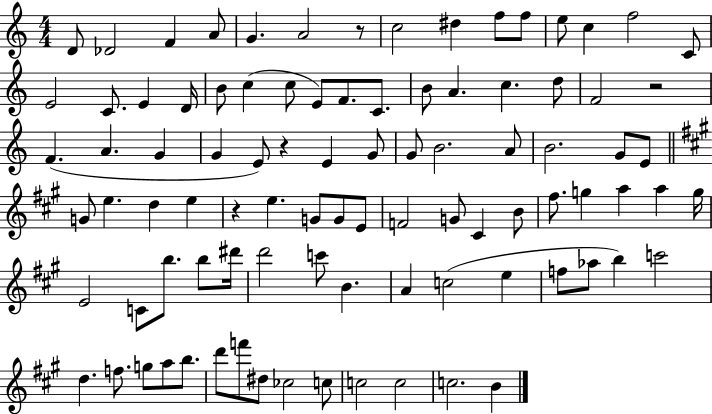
{
  \clef treble
  \numericTimeSignature
  \time 4/4
  \key c \major
  d'8 des'2 f'4 a'8 | g'4. a'2 r8 | c''2 dis''4 f''8 f''8 | e''8 c''4 f''2 c'8 | \break e'2 c'8. e'4 d'16 | b'8 c''4( c''8 e'8) f'8. c'8. | b'8 a'4. c''4. d''8 | f'2 r2 | \break f'4.( a'4. g'4 | g'4 e'8) r4 e'4 g'8 | g'8 b'2. a'8 | b'2. g'8 e'8 | \break \bar "||" \break \key a \major g'8 e''4. d''4 e''4 | r4 e''4. g'8 g'8 e'8 | f'2 g'8 cis'4 b'8 | fis''8. g''4 a''4 a''4 g''16 | \break e'2 c'8 b''8. b''8 dis'''16 | d'''2 c'''8 b'4. | a'4 c''2( e''4 | f''8 aes''8 b''4) c'''2 | \break d''4. f''8. g''8 a''8 b''8. | d'''8 f'''8 dis''8 ces''2 c''8 | c''2 c''2 | c''2. b'4 | \break \bar "|."
}